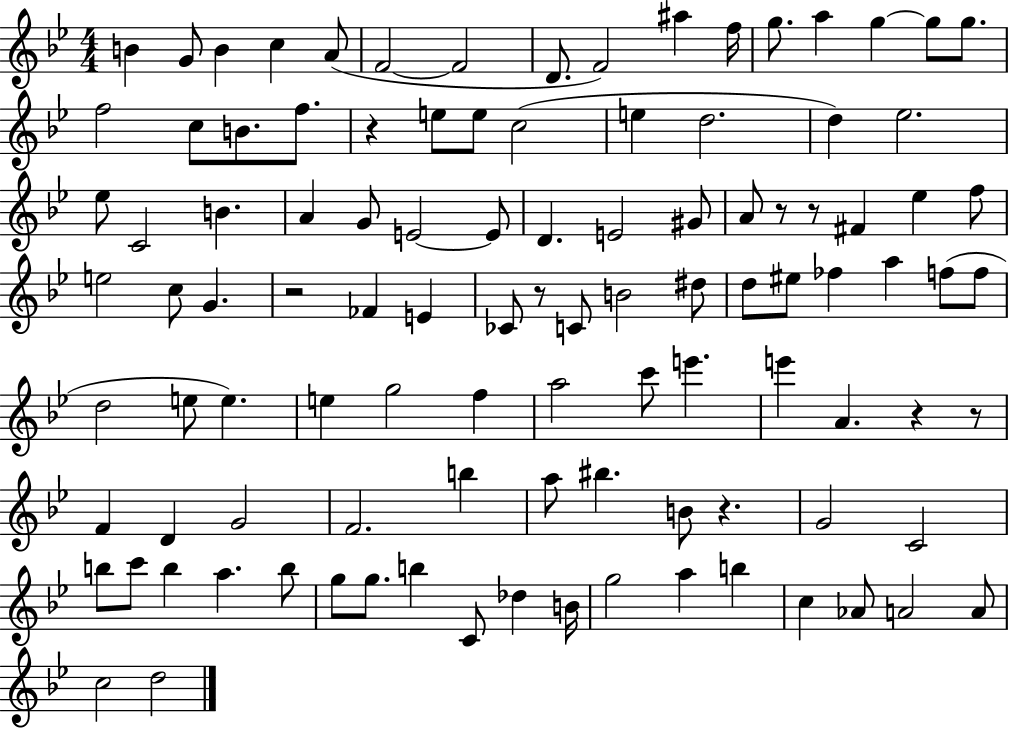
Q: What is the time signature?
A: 4/4